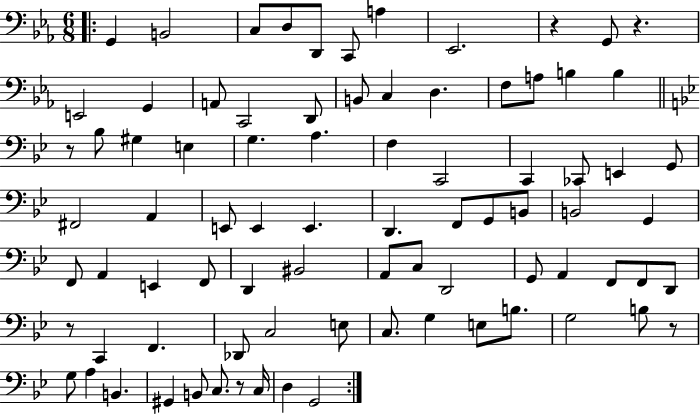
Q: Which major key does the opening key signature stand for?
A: Eb major